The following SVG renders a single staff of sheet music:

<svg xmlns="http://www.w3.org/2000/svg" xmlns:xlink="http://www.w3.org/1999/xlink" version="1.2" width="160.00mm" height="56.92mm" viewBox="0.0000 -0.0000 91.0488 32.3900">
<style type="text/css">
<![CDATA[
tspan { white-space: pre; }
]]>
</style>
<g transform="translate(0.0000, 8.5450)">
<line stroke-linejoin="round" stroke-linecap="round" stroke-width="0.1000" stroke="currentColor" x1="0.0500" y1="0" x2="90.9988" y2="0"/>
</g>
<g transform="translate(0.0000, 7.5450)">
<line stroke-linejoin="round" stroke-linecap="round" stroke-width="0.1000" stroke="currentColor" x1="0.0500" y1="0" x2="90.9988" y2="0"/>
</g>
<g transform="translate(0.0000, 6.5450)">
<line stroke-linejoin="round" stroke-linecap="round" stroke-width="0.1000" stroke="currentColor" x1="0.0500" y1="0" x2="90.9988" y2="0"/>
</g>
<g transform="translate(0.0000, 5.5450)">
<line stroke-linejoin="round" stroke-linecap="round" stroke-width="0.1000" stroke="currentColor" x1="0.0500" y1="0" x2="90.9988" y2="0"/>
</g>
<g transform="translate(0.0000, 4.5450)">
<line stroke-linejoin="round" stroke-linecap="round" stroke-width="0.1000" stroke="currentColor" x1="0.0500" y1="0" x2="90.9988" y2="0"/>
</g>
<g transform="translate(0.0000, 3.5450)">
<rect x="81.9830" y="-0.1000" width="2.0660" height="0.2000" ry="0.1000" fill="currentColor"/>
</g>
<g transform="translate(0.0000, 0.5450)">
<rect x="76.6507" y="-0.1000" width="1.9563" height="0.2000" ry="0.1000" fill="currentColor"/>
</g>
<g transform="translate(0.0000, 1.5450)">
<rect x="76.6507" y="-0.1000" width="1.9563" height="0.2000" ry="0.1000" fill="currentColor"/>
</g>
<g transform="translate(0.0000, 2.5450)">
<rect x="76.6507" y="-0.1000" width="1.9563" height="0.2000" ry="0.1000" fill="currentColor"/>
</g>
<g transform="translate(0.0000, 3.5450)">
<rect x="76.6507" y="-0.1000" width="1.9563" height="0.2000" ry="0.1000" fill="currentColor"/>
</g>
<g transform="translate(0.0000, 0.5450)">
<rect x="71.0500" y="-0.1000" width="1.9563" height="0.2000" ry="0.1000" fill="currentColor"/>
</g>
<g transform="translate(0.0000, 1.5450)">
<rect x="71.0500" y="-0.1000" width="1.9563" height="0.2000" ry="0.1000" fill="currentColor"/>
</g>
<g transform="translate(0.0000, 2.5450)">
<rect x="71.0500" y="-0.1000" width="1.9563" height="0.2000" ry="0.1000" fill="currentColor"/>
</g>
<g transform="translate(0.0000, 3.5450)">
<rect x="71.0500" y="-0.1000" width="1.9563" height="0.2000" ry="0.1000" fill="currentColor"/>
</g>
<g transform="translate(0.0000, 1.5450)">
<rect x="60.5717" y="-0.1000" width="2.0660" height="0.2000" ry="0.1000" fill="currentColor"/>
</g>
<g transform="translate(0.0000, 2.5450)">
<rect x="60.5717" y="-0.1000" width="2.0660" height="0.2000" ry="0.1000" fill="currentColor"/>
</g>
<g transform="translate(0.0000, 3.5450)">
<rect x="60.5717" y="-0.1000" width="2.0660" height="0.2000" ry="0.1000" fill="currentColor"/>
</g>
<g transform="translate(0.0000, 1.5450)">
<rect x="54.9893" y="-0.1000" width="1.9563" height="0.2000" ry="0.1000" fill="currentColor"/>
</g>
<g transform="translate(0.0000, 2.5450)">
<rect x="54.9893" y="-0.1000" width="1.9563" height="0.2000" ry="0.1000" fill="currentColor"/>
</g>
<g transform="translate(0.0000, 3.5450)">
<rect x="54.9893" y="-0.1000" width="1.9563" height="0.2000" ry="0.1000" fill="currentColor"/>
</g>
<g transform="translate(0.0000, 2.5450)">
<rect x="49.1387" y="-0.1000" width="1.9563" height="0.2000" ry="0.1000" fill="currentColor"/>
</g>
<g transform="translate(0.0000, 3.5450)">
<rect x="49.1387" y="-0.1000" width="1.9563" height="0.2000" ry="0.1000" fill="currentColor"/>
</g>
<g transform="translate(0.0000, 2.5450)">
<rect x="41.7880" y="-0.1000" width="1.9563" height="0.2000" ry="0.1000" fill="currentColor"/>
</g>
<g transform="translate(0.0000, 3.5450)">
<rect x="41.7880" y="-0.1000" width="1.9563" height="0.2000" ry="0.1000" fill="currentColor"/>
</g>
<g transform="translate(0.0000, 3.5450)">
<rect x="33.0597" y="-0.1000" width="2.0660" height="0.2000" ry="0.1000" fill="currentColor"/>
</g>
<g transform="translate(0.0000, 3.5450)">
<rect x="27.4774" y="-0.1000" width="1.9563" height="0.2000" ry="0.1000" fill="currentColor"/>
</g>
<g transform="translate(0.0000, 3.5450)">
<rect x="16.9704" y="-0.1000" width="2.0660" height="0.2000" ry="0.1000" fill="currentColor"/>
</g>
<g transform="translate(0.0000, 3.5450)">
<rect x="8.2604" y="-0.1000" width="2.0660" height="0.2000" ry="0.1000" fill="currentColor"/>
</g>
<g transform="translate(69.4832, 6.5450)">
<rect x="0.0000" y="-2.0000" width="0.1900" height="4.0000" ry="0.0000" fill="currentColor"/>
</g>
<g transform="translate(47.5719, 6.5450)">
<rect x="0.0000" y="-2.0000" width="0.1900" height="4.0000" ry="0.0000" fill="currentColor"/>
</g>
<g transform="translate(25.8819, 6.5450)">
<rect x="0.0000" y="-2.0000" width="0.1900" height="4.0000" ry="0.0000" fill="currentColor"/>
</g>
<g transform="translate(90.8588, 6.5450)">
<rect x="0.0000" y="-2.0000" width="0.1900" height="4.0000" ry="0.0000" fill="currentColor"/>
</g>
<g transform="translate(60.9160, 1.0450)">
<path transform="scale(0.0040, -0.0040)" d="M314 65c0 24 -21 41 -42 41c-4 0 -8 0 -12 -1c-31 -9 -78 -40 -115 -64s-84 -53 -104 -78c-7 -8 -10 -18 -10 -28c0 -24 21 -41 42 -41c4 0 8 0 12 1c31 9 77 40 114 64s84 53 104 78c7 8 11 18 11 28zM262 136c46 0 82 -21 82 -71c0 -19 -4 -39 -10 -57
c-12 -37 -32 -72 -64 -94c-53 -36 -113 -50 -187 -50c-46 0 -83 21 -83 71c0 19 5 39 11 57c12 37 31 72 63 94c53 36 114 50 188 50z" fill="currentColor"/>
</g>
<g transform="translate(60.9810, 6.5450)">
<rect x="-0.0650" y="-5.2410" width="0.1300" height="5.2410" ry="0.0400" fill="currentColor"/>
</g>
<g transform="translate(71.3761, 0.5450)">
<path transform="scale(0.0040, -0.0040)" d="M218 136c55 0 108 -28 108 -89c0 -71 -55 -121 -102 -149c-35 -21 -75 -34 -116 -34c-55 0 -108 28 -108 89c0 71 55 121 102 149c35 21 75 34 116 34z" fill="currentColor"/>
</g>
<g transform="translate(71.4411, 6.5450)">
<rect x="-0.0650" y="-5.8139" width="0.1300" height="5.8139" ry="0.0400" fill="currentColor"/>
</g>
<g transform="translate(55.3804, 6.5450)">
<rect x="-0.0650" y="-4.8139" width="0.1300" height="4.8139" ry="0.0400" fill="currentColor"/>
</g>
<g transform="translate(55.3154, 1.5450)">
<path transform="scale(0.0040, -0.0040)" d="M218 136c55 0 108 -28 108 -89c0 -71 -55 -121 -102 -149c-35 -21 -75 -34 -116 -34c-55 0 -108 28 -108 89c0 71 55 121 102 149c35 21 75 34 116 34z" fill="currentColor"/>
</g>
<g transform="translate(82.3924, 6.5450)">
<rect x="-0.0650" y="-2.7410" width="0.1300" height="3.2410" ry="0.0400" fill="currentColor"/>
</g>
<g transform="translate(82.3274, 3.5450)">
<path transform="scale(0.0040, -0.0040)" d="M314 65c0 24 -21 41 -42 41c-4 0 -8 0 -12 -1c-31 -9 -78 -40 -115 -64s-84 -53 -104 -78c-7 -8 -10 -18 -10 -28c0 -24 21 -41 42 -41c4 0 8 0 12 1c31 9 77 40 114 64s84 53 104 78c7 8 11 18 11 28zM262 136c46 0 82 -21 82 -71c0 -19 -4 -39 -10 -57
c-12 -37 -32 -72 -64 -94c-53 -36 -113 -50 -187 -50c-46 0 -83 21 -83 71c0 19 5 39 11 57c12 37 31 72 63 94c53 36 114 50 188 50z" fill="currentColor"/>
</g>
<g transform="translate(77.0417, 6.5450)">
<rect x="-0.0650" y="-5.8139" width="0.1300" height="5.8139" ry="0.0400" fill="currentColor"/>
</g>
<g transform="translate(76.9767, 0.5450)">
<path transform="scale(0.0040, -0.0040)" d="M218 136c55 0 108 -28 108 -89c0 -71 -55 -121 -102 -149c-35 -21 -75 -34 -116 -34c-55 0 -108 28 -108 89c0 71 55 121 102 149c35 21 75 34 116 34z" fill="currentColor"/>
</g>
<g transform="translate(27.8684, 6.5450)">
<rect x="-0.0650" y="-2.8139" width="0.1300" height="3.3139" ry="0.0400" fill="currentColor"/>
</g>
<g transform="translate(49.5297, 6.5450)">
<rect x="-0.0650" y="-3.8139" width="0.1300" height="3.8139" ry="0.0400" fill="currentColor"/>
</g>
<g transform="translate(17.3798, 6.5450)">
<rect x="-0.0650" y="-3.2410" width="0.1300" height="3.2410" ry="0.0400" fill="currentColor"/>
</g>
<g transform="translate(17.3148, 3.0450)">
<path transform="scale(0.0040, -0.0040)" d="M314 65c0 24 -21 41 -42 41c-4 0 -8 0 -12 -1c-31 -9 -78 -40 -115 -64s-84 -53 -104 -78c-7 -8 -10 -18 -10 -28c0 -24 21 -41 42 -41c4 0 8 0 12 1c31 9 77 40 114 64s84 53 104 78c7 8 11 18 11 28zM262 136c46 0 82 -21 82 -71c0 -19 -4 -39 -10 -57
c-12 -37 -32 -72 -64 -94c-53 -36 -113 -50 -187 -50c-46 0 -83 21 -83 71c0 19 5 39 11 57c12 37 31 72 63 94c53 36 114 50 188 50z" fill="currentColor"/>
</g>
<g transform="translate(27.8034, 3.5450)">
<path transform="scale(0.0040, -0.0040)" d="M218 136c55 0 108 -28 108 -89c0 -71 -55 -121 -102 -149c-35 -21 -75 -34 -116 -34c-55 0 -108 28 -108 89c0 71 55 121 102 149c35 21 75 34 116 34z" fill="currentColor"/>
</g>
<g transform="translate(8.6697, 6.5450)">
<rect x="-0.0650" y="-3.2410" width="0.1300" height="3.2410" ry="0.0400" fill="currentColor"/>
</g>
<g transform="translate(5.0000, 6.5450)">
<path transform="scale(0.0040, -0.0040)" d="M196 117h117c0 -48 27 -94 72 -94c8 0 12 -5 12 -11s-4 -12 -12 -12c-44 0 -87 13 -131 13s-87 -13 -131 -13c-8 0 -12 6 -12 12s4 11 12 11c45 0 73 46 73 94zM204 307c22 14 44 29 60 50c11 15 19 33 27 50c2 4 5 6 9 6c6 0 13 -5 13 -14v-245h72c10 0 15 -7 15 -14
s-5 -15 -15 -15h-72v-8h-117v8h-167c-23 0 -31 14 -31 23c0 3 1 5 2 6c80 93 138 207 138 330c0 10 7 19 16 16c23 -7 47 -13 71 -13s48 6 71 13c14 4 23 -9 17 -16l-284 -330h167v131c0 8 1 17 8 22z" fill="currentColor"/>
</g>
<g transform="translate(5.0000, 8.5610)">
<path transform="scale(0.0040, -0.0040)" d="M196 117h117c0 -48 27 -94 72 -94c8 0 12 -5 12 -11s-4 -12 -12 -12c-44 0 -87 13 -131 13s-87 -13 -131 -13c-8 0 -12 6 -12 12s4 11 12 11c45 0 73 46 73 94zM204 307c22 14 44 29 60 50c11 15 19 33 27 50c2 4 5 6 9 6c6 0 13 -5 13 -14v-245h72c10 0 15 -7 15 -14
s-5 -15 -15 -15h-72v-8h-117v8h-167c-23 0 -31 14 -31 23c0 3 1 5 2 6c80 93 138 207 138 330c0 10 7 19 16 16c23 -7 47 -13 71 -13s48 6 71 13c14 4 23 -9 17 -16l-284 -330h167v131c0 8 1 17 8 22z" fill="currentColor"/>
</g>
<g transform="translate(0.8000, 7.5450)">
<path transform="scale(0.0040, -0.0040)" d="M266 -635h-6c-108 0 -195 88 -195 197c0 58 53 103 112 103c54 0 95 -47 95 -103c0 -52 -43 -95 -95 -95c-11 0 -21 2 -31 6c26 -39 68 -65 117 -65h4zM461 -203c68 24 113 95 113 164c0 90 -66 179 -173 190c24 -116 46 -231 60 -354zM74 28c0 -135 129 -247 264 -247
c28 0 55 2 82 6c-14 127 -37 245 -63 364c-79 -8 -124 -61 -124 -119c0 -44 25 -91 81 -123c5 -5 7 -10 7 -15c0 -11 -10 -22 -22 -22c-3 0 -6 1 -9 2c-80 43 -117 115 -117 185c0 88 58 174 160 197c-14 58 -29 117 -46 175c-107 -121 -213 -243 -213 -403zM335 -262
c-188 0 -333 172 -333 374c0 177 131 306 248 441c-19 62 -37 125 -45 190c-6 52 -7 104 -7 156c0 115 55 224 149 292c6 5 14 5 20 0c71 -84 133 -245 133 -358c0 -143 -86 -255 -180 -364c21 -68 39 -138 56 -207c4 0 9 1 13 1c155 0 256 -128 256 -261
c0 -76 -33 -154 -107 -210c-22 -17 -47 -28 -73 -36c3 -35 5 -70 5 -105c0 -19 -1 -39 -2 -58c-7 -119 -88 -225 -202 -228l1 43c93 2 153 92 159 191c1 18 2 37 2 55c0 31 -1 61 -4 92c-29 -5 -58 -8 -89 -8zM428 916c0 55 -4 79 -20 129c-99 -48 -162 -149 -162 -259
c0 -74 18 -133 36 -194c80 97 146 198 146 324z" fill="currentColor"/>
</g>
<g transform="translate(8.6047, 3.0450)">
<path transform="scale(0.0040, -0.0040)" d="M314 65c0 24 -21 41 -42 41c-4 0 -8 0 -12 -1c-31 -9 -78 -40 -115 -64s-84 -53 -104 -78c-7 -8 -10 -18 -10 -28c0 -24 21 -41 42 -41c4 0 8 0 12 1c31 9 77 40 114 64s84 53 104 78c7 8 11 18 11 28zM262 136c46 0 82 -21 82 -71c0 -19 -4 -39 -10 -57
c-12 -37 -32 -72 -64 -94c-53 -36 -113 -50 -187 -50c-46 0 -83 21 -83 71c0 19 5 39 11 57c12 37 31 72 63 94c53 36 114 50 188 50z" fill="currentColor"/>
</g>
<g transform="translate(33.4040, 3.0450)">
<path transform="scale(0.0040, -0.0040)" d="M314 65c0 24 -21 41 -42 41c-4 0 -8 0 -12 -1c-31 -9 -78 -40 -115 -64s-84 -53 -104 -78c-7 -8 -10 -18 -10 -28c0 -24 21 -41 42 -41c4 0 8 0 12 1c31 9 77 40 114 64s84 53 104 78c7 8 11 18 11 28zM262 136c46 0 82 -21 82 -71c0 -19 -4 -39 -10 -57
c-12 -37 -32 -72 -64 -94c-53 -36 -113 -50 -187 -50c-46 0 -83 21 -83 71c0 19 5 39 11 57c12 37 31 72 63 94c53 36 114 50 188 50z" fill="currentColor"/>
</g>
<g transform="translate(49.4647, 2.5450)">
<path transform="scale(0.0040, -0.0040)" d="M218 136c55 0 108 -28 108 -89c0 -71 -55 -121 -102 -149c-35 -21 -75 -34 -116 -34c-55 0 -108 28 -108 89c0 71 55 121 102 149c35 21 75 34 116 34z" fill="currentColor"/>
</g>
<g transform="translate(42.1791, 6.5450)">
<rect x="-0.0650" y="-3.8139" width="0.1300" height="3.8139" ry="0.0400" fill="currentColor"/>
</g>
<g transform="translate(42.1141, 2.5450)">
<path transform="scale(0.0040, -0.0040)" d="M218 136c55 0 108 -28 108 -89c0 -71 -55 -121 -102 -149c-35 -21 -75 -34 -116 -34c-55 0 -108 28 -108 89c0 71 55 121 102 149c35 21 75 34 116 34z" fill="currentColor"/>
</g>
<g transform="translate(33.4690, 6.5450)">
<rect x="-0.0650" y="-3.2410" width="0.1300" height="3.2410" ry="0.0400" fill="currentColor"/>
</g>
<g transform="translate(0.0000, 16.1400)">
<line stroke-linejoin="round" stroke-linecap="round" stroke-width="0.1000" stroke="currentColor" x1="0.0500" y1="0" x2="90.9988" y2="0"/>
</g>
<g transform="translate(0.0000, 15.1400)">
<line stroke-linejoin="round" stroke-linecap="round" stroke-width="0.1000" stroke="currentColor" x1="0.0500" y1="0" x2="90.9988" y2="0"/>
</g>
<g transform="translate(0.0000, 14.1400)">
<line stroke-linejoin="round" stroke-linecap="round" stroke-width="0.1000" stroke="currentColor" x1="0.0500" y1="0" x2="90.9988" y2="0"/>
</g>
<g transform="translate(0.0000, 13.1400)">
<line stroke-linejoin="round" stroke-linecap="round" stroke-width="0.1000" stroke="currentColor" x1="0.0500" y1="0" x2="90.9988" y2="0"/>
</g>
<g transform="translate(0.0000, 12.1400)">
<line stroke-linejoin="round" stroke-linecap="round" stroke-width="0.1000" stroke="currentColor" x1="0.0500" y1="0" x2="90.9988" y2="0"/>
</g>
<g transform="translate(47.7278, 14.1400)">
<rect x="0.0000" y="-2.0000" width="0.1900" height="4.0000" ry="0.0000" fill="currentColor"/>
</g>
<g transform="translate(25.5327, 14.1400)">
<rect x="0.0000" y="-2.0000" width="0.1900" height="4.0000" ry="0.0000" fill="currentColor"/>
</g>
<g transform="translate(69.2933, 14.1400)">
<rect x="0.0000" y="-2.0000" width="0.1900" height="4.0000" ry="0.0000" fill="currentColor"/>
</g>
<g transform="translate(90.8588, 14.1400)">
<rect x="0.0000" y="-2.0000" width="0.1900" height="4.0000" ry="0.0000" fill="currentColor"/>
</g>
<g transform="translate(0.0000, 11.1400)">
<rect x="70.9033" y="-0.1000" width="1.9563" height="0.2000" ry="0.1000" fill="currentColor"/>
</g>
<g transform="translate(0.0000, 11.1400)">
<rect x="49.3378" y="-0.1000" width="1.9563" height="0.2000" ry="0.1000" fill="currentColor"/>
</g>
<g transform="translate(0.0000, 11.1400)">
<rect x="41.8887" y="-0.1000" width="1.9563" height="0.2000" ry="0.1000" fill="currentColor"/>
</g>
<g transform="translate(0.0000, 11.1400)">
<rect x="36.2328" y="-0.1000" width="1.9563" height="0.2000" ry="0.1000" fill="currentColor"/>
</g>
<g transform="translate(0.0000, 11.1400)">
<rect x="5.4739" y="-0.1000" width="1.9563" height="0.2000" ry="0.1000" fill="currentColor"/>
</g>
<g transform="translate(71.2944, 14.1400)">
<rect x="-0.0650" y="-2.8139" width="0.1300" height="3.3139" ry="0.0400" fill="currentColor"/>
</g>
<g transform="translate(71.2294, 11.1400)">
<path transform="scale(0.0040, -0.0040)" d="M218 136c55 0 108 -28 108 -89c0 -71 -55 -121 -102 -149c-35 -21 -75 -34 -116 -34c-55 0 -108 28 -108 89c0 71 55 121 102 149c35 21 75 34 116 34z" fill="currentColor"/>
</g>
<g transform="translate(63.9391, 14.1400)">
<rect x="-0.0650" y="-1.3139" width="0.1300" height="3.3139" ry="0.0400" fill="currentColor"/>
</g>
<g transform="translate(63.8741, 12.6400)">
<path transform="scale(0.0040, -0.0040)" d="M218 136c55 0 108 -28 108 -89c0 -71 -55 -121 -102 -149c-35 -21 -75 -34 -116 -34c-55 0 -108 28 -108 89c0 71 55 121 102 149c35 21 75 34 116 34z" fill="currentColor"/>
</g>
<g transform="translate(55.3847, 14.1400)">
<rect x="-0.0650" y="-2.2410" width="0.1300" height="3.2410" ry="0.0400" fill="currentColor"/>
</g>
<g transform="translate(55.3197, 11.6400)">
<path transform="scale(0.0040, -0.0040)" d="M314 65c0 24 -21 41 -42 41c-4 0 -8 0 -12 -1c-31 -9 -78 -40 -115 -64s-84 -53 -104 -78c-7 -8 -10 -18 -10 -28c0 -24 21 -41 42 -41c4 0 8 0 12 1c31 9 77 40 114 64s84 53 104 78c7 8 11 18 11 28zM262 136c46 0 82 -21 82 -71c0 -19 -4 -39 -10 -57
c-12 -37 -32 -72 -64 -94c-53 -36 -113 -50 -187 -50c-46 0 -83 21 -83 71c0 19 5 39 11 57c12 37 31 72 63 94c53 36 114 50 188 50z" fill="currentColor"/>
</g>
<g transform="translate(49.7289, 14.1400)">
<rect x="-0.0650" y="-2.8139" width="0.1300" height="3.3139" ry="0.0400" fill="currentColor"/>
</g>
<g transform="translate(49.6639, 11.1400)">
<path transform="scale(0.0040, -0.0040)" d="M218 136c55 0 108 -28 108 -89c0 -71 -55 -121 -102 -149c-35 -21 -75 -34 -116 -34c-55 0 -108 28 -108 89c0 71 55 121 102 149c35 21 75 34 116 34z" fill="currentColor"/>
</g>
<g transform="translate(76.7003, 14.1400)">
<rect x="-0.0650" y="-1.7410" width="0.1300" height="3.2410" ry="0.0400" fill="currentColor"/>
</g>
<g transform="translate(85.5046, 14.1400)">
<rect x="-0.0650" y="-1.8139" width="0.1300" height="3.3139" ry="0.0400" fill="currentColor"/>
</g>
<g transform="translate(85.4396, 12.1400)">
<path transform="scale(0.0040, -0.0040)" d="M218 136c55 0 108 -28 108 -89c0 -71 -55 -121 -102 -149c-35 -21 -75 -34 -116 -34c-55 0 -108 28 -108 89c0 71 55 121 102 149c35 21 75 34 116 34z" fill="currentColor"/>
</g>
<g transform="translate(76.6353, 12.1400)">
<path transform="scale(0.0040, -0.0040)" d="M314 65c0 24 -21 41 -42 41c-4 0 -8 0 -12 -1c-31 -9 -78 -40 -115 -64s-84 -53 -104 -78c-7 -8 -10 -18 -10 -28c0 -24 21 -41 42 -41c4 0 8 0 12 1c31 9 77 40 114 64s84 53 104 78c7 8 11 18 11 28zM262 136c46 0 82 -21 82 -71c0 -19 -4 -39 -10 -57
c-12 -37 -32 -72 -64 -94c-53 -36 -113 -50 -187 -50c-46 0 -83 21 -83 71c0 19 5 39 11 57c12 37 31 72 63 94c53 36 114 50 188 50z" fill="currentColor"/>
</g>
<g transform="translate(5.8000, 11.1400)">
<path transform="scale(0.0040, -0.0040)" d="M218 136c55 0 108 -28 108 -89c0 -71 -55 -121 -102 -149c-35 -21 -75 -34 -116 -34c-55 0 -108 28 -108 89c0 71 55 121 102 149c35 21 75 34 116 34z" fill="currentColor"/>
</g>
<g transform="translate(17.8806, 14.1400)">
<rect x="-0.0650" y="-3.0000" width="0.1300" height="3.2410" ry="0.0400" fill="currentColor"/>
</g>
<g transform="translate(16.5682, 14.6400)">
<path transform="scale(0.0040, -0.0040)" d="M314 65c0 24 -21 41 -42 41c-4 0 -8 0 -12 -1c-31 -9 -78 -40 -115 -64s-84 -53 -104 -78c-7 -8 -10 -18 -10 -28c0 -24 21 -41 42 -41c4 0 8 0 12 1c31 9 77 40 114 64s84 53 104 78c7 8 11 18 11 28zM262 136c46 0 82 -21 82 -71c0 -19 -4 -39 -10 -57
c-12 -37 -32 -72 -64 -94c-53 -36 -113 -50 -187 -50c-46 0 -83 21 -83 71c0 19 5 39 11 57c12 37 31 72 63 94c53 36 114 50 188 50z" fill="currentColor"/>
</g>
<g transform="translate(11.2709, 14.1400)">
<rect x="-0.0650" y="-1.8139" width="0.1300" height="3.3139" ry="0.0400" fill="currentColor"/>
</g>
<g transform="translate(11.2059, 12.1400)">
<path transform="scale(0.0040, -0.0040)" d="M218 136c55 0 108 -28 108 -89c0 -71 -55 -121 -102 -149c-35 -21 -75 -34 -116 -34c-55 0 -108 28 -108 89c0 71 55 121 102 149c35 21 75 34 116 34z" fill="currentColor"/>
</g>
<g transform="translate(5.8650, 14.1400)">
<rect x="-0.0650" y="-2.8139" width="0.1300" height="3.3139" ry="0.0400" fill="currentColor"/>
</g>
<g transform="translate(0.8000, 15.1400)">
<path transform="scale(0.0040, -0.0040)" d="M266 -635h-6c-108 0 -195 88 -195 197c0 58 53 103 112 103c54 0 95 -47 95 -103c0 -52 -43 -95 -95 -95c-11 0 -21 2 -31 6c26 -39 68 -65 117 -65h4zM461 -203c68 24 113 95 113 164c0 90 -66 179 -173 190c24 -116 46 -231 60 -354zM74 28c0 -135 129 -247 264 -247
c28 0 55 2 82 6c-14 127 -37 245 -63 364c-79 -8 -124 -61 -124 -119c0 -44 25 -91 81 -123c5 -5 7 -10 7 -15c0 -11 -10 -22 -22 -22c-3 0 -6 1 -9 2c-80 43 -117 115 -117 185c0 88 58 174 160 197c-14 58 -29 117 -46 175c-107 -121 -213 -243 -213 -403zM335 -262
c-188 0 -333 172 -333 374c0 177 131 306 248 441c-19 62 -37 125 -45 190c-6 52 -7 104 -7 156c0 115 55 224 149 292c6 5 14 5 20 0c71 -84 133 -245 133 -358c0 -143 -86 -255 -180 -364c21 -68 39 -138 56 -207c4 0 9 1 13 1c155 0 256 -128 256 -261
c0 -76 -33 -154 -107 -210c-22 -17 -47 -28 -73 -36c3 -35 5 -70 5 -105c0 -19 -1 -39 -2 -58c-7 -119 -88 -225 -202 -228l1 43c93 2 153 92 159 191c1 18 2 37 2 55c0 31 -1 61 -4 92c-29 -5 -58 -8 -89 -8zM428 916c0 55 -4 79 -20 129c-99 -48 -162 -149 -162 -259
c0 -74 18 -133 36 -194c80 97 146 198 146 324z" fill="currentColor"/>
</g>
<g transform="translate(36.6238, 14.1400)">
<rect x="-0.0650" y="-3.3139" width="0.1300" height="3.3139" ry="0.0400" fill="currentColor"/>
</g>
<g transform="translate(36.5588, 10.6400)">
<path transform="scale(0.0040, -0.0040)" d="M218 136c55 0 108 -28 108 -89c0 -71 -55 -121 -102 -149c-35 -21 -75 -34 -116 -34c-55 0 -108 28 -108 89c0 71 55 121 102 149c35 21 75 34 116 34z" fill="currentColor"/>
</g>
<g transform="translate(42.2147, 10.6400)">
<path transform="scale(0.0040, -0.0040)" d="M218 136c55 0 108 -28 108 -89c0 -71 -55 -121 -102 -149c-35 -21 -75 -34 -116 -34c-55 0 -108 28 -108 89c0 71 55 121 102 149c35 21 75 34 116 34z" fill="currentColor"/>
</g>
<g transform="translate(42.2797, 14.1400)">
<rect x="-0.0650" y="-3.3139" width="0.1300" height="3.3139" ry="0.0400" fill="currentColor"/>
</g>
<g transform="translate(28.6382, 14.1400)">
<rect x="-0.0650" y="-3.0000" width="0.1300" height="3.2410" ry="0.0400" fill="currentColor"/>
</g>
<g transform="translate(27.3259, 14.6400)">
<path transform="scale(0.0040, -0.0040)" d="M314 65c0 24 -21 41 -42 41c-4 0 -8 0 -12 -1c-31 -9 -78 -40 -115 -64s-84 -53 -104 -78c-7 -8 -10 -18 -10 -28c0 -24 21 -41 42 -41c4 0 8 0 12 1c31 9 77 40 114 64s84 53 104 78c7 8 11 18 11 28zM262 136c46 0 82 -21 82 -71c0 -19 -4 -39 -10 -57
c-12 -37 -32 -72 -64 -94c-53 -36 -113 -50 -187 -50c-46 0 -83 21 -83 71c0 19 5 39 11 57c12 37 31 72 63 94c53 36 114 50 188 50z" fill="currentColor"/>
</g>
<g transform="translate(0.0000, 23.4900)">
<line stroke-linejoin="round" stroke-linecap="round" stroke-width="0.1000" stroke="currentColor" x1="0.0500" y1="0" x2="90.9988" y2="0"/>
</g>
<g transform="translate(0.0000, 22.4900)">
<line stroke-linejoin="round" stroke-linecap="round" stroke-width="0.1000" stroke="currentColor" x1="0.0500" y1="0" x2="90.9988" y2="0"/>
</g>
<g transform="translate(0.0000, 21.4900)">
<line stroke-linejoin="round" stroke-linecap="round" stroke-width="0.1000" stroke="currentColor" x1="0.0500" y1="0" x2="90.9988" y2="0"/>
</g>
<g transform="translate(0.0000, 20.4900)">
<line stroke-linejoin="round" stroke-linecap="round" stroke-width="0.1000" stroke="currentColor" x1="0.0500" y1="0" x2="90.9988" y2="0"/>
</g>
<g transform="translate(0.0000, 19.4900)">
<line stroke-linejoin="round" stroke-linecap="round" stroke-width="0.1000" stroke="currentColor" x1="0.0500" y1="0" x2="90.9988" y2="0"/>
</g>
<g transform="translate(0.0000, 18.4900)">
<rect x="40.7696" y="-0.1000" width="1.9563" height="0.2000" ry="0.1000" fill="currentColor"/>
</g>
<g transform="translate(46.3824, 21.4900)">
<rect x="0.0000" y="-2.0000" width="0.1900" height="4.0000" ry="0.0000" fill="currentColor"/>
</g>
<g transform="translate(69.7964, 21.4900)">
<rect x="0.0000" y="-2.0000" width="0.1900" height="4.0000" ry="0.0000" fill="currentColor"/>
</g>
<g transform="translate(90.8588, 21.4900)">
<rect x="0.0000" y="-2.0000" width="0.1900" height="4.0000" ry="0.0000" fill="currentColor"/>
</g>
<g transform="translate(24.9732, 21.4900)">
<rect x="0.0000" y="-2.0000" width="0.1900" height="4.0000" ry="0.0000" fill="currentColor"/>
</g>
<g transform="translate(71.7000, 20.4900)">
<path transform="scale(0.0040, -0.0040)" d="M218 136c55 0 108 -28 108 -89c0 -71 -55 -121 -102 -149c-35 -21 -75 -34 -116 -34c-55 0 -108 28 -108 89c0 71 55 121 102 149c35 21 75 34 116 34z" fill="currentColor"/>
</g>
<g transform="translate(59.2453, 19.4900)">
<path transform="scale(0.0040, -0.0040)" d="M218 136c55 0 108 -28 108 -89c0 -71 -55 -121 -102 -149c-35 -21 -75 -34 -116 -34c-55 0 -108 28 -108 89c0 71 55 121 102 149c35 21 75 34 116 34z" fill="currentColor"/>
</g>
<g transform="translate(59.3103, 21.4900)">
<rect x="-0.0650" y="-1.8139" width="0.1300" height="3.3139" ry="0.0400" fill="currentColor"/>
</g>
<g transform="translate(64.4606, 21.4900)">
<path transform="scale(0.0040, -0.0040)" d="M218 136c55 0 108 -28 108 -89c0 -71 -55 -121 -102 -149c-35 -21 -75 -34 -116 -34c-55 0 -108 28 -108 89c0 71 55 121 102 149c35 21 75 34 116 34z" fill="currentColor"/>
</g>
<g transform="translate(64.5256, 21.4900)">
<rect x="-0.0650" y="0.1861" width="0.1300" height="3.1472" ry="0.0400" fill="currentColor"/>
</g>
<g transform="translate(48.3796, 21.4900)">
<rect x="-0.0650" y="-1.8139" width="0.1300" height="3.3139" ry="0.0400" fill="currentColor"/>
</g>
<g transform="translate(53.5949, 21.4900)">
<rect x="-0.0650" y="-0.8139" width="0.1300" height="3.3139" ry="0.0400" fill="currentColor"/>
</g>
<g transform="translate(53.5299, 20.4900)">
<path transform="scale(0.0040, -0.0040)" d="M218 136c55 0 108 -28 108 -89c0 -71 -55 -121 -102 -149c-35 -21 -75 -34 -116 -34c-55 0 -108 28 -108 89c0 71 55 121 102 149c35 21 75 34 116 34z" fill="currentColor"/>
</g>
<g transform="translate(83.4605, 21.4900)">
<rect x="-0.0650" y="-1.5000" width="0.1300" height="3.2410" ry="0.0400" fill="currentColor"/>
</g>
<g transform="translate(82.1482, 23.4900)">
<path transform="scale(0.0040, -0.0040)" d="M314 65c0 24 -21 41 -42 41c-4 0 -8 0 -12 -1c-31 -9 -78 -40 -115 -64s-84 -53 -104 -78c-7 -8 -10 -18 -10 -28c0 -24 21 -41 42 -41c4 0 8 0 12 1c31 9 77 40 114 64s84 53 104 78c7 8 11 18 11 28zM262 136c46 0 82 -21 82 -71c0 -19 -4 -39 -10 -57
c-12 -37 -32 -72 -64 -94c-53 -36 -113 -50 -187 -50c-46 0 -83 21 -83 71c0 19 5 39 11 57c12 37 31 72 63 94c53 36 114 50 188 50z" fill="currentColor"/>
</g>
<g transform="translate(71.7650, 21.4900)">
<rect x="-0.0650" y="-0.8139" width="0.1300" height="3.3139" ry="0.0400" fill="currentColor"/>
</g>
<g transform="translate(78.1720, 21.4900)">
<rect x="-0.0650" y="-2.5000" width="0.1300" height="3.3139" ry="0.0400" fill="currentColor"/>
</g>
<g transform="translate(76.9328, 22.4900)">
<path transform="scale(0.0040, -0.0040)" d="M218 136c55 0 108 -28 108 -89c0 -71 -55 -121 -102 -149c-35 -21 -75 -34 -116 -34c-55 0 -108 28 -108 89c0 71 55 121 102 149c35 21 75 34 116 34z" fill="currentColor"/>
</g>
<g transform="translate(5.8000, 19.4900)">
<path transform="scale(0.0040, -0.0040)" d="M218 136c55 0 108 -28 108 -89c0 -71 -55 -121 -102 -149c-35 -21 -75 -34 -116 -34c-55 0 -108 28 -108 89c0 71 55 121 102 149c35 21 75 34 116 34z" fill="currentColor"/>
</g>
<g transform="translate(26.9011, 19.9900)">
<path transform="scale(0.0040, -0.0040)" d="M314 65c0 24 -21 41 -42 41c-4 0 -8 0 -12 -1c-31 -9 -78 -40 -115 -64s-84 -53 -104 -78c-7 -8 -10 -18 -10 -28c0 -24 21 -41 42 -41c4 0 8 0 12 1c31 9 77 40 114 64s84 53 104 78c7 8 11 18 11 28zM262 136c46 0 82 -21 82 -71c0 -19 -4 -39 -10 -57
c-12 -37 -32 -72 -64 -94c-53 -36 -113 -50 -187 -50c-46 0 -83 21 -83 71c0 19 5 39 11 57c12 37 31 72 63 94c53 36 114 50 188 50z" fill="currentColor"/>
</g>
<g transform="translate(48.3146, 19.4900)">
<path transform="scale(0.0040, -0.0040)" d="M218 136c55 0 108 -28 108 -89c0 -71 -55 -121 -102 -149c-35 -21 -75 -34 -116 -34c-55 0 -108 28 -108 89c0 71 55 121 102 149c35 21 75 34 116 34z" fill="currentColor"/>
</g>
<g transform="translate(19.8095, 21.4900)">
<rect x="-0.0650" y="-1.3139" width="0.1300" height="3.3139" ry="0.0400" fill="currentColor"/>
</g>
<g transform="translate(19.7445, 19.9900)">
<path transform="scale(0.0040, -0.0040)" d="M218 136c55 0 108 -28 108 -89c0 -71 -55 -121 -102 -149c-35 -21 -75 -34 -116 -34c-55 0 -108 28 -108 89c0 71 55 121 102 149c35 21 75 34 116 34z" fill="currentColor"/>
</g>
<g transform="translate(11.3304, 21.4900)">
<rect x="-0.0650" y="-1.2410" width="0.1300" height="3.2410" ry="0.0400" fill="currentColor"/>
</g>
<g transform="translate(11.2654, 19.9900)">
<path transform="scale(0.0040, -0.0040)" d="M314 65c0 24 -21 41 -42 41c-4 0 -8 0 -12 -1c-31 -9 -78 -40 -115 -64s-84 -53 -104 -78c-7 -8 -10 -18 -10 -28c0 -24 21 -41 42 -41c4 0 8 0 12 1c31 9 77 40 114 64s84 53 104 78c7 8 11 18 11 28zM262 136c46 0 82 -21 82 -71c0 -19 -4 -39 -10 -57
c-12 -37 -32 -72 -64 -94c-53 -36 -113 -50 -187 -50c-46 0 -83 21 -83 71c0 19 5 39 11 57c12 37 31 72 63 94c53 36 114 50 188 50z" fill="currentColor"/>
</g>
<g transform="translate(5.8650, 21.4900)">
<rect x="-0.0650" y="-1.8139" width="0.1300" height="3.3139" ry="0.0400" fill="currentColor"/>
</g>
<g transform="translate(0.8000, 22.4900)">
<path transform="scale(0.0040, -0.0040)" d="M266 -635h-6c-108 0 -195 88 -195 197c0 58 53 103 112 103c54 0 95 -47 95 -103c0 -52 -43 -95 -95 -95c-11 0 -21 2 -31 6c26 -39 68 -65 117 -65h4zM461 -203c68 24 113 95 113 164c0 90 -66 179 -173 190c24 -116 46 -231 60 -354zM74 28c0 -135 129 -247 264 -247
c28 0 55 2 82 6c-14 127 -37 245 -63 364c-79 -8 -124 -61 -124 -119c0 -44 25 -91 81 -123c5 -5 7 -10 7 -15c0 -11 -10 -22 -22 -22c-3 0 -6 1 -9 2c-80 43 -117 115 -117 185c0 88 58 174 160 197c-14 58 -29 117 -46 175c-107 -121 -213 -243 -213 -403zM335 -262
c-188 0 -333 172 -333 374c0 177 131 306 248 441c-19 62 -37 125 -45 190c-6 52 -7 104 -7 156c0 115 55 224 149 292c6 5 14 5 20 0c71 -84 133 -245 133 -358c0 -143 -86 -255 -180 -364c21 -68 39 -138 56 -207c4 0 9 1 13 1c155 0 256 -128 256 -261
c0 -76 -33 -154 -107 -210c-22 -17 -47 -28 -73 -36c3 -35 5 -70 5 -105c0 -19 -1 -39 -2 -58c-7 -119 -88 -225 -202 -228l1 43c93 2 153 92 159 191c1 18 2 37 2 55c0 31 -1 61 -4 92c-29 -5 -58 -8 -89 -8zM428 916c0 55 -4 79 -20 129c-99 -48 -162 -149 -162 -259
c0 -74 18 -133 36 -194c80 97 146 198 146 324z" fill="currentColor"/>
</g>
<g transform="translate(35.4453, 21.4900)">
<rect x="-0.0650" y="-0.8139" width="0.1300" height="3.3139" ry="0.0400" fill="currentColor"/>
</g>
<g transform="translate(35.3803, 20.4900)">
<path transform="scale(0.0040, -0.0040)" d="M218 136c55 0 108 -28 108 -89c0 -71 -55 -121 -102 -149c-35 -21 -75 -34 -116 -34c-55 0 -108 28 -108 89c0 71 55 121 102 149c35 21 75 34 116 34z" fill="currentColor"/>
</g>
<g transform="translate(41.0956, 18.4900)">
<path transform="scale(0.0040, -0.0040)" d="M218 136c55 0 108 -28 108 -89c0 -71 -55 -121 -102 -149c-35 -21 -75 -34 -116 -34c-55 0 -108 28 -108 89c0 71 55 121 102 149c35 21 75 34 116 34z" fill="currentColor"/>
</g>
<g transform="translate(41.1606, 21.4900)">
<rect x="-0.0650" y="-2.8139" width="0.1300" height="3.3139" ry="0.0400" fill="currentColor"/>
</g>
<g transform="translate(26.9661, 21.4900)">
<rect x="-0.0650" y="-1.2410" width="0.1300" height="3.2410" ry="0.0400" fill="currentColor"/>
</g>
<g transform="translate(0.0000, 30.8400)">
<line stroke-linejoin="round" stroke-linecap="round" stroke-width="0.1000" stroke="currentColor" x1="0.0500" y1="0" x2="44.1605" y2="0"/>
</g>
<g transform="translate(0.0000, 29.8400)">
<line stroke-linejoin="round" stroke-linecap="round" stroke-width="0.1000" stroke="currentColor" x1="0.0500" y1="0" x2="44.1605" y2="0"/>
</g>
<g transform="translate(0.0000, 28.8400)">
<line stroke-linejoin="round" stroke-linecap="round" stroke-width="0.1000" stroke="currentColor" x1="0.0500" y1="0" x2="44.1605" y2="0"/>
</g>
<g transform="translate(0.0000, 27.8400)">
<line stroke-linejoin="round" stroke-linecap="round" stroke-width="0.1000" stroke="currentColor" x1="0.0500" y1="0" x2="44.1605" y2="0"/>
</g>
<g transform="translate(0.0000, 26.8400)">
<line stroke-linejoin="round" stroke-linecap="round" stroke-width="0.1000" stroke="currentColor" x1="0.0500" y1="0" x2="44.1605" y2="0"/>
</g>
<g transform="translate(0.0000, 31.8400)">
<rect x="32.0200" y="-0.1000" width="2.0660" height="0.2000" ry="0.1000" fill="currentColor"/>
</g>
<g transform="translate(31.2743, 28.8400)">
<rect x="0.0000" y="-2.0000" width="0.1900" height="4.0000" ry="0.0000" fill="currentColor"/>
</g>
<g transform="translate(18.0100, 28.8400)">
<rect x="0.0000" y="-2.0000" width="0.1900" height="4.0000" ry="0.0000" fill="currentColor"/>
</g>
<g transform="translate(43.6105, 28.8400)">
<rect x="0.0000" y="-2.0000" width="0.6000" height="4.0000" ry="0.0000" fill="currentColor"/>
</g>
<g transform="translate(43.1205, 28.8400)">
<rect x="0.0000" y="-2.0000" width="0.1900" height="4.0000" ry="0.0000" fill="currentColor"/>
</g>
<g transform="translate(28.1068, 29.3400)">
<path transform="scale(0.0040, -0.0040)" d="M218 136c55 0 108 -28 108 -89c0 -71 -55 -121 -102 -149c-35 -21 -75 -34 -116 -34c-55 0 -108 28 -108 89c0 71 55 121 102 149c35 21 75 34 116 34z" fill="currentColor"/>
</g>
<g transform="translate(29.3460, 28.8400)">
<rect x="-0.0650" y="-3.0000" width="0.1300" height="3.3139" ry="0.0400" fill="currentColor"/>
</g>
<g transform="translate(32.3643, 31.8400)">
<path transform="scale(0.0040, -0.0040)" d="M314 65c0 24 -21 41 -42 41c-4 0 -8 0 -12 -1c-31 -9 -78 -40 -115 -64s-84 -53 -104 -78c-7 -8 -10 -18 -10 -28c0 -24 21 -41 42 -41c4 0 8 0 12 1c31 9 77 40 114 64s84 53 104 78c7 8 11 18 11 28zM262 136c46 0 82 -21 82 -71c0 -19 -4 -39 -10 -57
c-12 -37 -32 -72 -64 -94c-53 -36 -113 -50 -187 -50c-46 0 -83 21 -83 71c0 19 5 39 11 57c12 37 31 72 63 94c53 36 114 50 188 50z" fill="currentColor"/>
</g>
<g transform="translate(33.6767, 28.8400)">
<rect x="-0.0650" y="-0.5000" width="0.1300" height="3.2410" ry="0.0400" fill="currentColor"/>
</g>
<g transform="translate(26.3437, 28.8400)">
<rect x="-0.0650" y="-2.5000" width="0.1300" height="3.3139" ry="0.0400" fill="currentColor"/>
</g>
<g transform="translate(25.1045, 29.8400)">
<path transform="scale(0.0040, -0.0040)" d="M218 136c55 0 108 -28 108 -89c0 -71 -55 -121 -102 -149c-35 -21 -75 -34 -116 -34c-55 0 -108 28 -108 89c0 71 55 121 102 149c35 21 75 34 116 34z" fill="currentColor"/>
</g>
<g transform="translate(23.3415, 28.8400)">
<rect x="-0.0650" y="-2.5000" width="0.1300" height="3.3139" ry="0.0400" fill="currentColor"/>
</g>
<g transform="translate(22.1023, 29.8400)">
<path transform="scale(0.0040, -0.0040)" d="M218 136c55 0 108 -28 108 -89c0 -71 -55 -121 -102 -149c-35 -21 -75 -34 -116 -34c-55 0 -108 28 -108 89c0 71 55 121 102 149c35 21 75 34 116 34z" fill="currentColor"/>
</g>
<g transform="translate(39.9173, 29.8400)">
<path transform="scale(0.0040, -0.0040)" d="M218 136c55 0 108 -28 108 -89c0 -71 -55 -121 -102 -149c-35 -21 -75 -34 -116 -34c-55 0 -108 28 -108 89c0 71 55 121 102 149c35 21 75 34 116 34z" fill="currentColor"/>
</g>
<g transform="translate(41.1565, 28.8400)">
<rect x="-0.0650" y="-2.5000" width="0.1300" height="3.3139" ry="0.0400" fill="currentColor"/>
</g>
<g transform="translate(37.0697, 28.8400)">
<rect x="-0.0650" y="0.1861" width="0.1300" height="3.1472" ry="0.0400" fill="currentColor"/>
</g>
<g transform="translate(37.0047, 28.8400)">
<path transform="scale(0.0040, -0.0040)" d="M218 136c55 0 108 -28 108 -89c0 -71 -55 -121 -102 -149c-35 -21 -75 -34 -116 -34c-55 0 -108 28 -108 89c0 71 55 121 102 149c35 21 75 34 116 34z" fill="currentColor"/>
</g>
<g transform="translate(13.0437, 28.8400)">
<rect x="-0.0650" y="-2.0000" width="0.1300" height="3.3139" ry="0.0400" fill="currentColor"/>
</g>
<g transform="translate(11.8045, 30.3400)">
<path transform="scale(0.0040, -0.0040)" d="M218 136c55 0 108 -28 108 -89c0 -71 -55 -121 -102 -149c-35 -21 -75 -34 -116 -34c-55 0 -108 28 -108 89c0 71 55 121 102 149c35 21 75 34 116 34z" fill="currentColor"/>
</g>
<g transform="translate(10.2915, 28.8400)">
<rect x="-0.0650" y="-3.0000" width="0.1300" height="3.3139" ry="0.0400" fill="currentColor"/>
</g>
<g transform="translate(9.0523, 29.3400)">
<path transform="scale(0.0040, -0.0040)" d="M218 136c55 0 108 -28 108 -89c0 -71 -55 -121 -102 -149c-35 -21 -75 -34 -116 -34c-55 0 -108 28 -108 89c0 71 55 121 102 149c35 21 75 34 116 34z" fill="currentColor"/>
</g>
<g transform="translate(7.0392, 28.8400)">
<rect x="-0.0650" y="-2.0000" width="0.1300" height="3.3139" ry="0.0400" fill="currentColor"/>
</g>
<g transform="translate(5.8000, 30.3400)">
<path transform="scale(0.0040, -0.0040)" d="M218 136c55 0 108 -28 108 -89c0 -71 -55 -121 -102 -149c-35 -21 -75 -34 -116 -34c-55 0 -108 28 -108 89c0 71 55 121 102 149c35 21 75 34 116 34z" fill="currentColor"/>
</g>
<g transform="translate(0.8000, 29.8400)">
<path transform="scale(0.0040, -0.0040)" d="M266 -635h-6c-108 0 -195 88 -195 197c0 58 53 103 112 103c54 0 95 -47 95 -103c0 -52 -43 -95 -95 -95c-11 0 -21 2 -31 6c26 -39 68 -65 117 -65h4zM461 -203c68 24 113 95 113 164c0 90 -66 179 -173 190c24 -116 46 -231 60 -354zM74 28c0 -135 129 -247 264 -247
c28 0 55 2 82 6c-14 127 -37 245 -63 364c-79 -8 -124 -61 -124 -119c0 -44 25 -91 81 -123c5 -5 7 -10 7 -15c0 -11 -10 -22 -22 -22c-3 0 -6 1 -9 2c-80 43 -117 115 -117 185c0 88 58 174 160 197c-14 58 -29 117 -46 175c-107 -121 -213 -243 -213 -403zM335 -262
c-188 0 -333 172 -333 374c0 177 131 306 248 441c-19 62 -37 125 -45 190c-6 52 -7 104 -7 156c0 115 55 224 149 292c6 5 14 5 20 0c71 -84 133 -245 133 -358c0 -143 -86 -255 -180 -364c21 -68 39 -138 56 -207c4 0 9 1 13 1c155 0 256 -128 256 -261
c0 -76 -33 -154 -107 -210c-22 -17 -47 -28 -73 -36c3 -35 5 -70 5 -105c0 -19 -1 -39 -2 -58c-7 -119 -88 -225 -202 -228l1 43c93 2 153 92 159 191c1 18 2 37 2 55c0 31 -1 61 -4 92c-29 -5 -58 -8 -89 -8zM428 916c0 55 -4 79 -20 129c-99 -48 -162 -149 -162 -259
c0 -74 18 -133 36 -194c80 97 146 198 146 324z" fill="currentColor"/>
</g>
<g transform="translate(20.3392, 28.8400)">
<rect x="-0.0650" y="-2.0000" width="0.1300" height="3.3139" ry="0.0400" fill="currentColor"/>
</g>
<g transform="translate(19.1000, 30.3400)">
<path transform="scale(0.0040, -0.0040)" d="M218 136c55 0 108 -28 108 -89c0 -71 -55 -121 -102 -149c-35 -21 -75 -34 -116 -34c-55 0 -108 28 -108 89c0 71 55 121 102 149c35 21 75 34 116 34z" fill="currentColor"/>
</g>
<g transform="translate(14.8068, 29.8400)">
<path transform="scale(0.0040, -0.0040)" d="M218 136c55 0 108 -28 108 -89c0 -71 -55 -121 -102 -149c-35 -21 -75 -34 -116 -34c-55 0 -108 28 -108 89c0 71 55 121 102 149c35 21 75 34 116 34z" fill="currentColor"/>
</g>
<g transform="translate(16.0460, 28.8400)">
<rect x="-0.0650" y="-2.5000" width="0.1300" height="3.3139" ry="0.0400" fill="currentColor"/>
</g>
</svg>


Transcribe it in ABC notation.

X:1
T:
M:4/4
L:1/8
K:C
b4 b4 | a2 b4 c'2 | c'2 e'2 f'4 | g'2 g'2 a4 |
a2 f2 A4 | A4 b2 b2 | a2 g4 e2 | a2 f4 f2 |
f2 e4 e2 | e4 d2 a2 | f2 d2 f2 B2 | d2 G2 E4 |
F2 A2 F2 G2 | F2 G2 G2 A2 | C4 B2 G2 |]